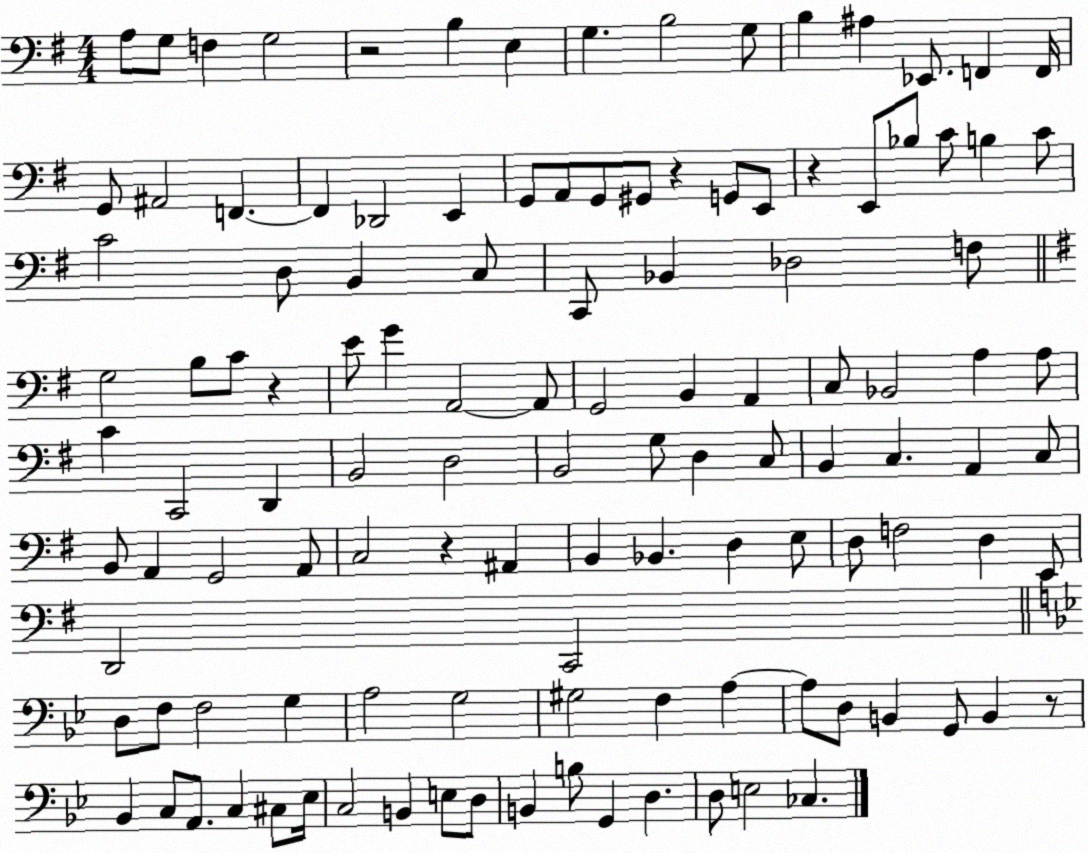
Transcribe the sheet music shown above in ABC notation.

X:1
T:
M:4/4
L:1/8
K:G clef=bass
A, G, =F,2 G,4 | z4 B,2 E,2 | G,3 B,4 G, | B,2 ^A,2 _E,,3/2 =F,,2 =F,,/2 |
G,, ^A,,4 =F,,3- | =F,,2 _D,,4 E,,2 | G,, A,, G,, ^G,, z2 =G,, E,, | z2 E,, _B, C =B,2 C |
C4 D, B,,2 C, | C,, _B,,2 _D,4 =F, ||
K:Em clef=bass
G,4 B, C z2 | E G2 A,,4- A,, | G,,4 B,,2 A,,2 | C, _B,,4 A,2 A, |
C2 C,,4 D,,2 | B,,4 D,4 | B,,4 G, D,2 C, | B,,2 C,3 A,,2 C, |
B,, A,,2 G,,4 A,, | C,4 z2 ^A,,2 | B,,2 _B,,3 D,2 E, | D, =F,4 D,2 E,, |
D,,4 C,,4 ||
K:Bb clef=bass
D, F, F,4 G,2 | A,4 G,4 | ^G,4 F,2 A,2- | A, D, =B,,2 G,, =B,,2 z |
B,,2 C, A,,3/2 C,2 ^C, E,/2 | C,4 =B,,2 =E, D, | =B,,2 =B, G,,2 D,3 | D, =E,4 _C,3 |]